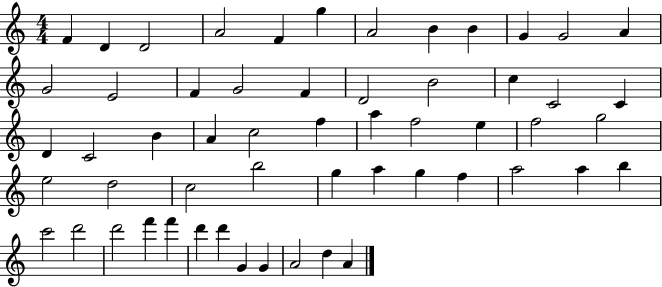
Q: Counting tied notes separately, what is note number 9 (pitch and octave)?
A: B4